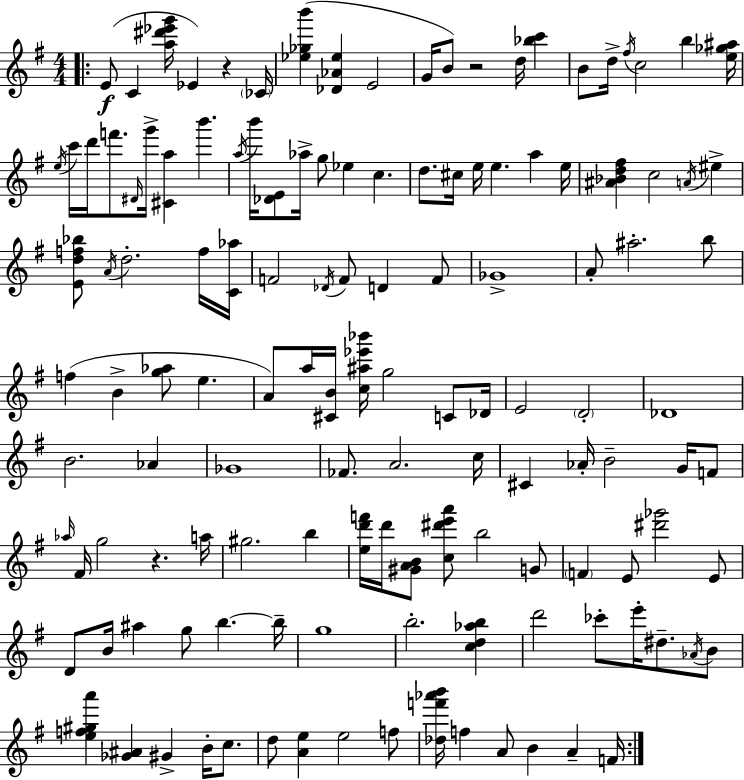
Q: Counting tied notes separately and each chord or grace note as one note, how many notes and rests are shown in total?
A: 131